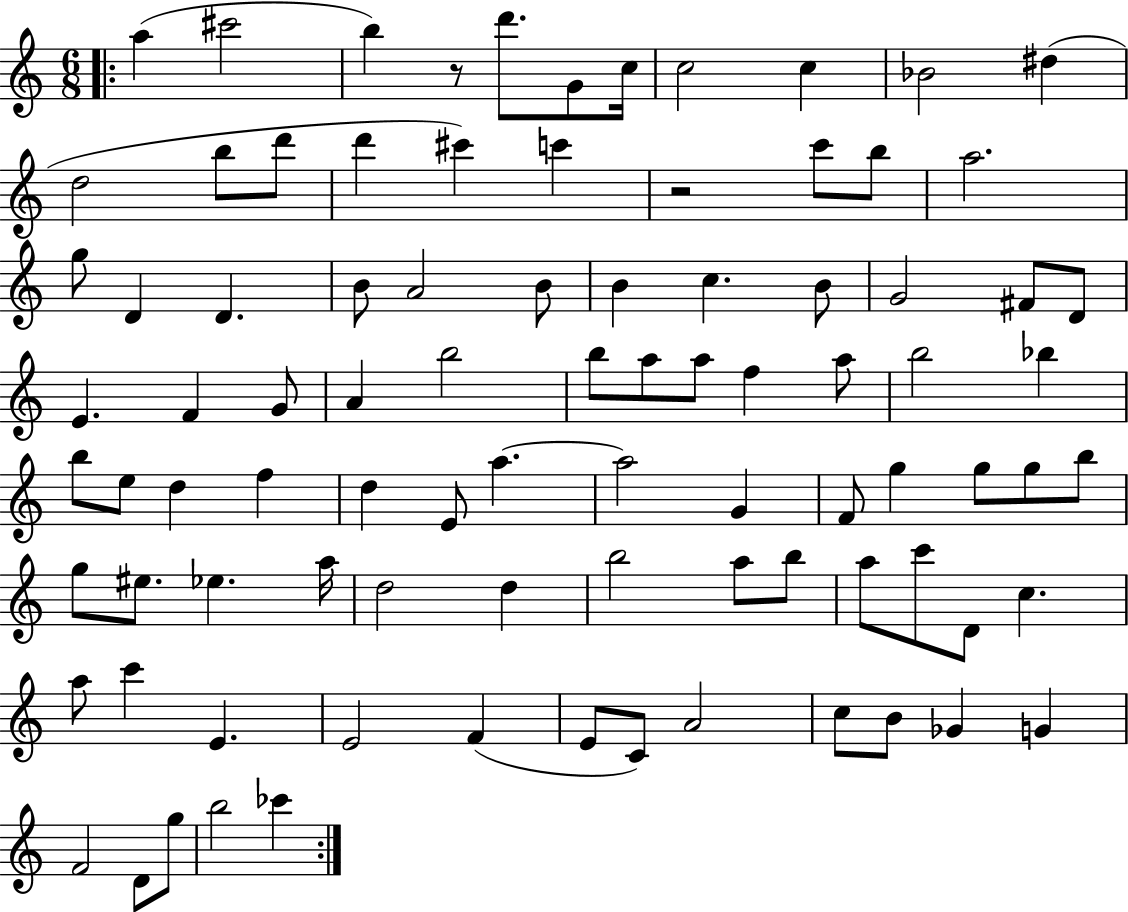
X:1
T:
M:6/8
L:1/8
K:C
|: (a2 ^c'4 | b2) z d'3/2 G c/2 | c4 c2 | _B4 (^d2 |
d4 b d' | d'2 ^c'2) =c'2 | z4 c' b | a6 |
g D2 D3 | B A4 B | B2 c3 B | G4 ^F D |
E3 F2 G | A2 b4 | b a a f2 a | b4 _b2 |
b e d2 f2 | d2 E a3- | a4 G2 | F g2 g g b |
g ^e3/2 _e3 a/2 | d4 d2 | b4 a b | a c' D c3 |
a c'2 E3 | E4 (F2 | E C) A4 | c B _G2 =G2 |
F4 D g | b4 _c'2 :|